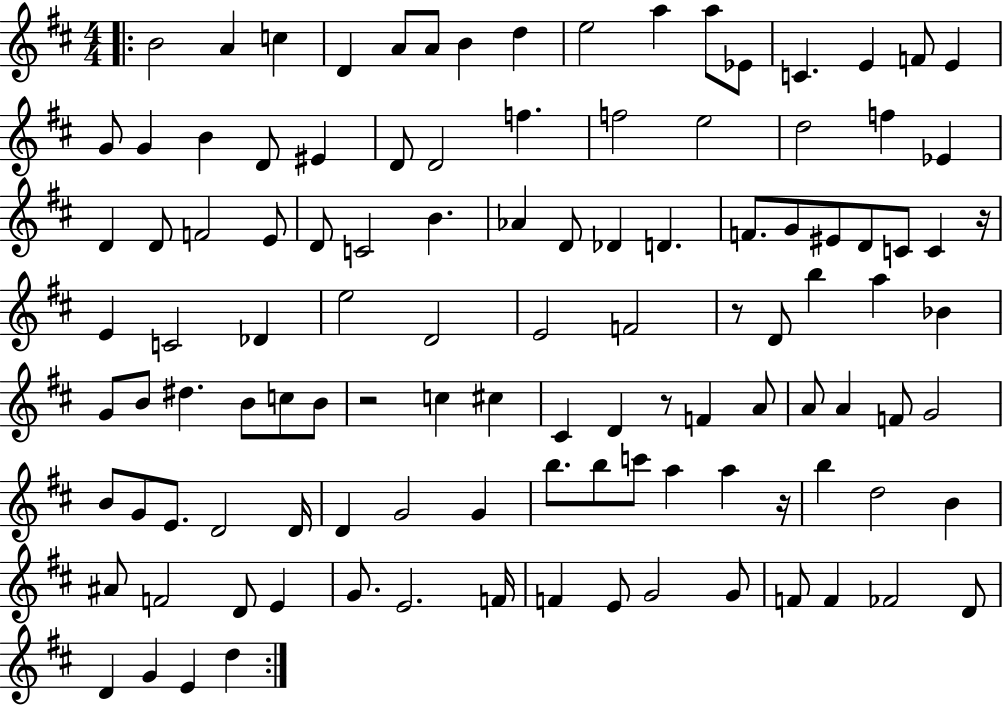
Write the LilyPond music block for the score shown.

{
  \clef treble
  \numericTimeSignature
  \time 4/4
  \key d \major
  \repeat volta 2 { \bar ".|:" b'2 a'4 c''4 | d'4 a'8 a'8 b'4 d''4 | e''2 a''4 a''8 ees'8 | c'4. e'4 f'8 e'4 | \break g'8 g'4 b'4 d'8 eis'4 | d'8 d'2 f''4. | f''2 e''2 | d''2 f''4 ees'4 | \break d'4 d'8 f'2 e'8 | d'8 c'2 b'4. | aes'4 d'8 des'4 d'4. | f'8. g'8 eis'8 d'8 c'8 c'4 r16 | \break e'4 c'2 des'4 | e''2 d'2 | e'2 f'2 | r8 d'8 b''4 a''4 bes'4 | \break g'8 b'8 dis''4. b'8 c''8 b'8 | r2 c''4 cis''4 | cis'4 d'4 r8 f'4 a'8 | a'8 a'4 f'8 g'2 | \break b'8 g'8 e'8. d'2 d'16 | d'4 g'2 g'4 | b''8. b''8 c'''8 a''4 a''4 r16 | b''4 d''2 b'4 | \break ais'8 f'2 d'8 e'4 | g'8. e'2. f'16 | f'4 e'8 g'2 g'8 | f'8 f'4 fes'2 d'8 | \break d'4 g'4 e'4 d''4 | }
}